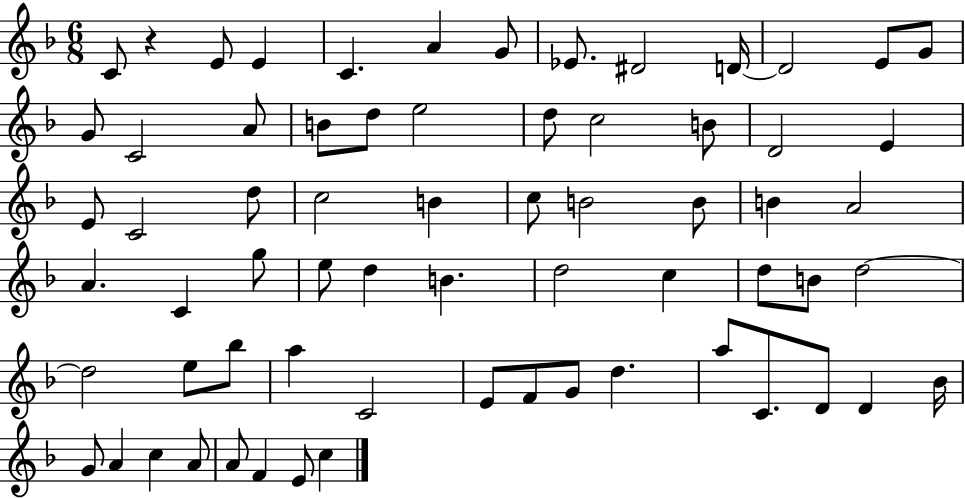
{
  \clef treble
  \numericTimeSignature
  \time 6/8
  \key f \major
  c'8 r4 e'8 e'4 | c'4. a'4 g'8 | ees'8. dis'2 d'16~ | d'2 e'8 g'8 | \break g'8 c'2 a'8 | b'8 d''8 e''2 | d''8 c''2 b'8 | d'2 e'4 | \break e'8 c'2 d''8 | c''2 b'4 | c''8 b'2 b'8 | b'4 a'2 | \break a'4. c'4 g''8 | e''8 d''4 b'4. | d''2 c''4 | d''8 b'8 d''2~ | \break d''2 e''8 bes''8 | a''4 c'2 | e'8 f'8 g'8 d''4. | a''8 c'8. d'8 d'4 bes'16 | \break g'8 a'4 c''4 a'8 | a'8 f'4 e'8 c''4 | \bar "|."
}